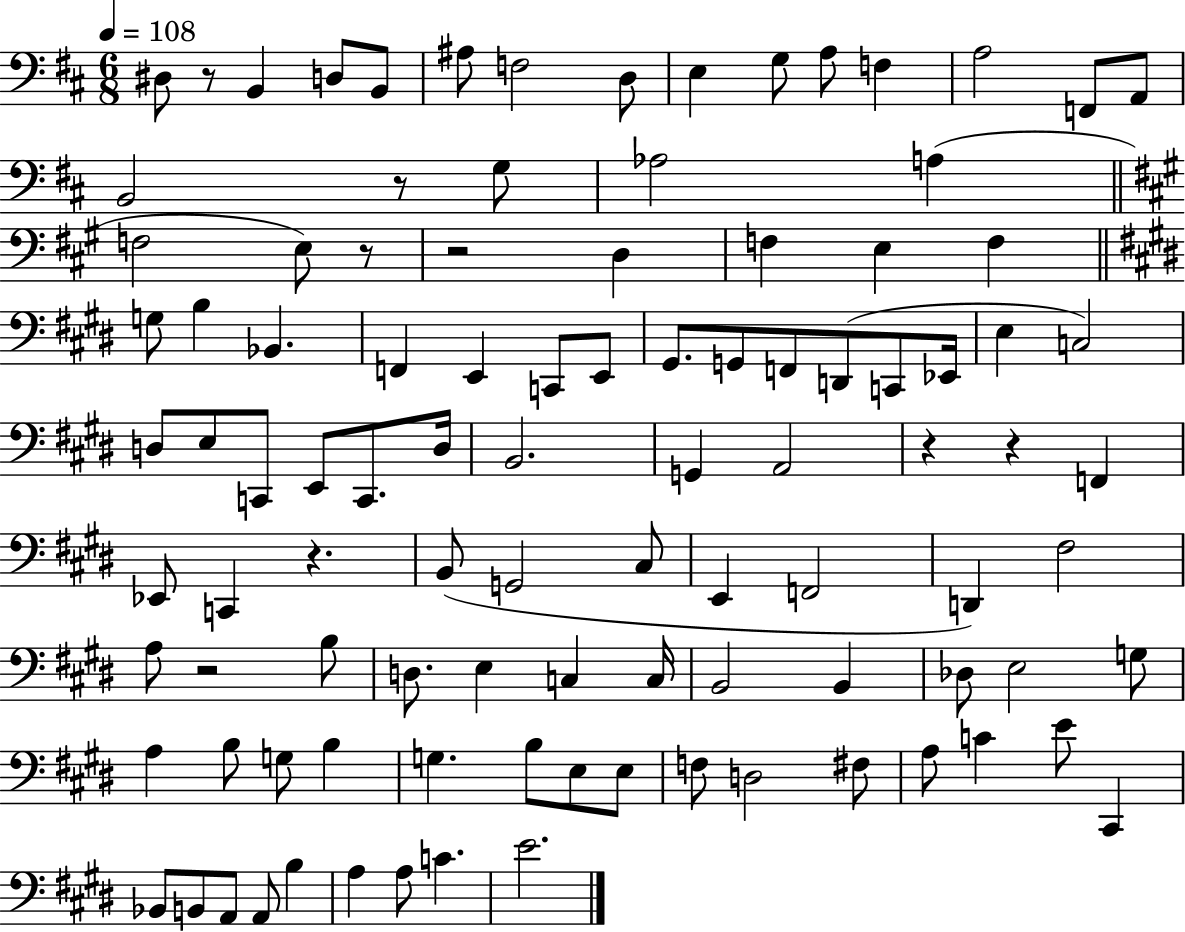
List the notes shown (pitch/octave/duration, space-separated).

D#3/e R/e B2/q D3/e B2/e A#3/e F3/h D3/e E3/q G3/e A3/e F3/q A3/h F2/e A2/e B2/h R/e G3/e Ab3/h A3/q F3/h E3/e R/e R/h D3/q F3/q E3/q F3/q G3/e B3/q Bb2/q. F2/q E2/q C2/e E2/e G#2/e. G2/e F2/e D2/e C2/e Eb2/s E3/q C3/h D3/e E3/e C2/e E2/e C2/e. D3/s B2/h. G2/q A2/h R/q R/q F2/q Eb2/e C2/q R/q. B2/e G2/h C#3/e E2/q F2/h D2/q F#3/h A3/e R/h B3/e D3/e. E3/q C3/q C3/s B2/h B2/q Db3/e E3/h G3/e A3/q B3/e G3/e B3/q G3/q. B3/e E3/e E3/e F3/e D3/h F#3/e A3/e C4/q E4/e C#2/q Bb2/e B2/e A2/e A2/e B3/q A3/q A3/e C4/q. E4/h.